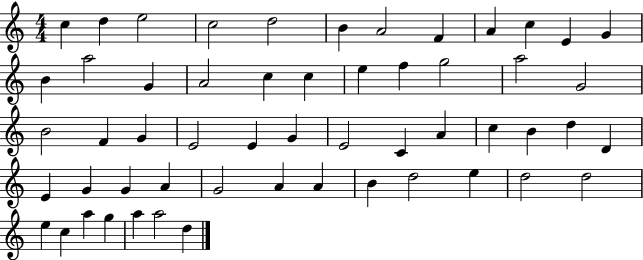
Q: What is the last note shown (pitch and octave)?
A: D5